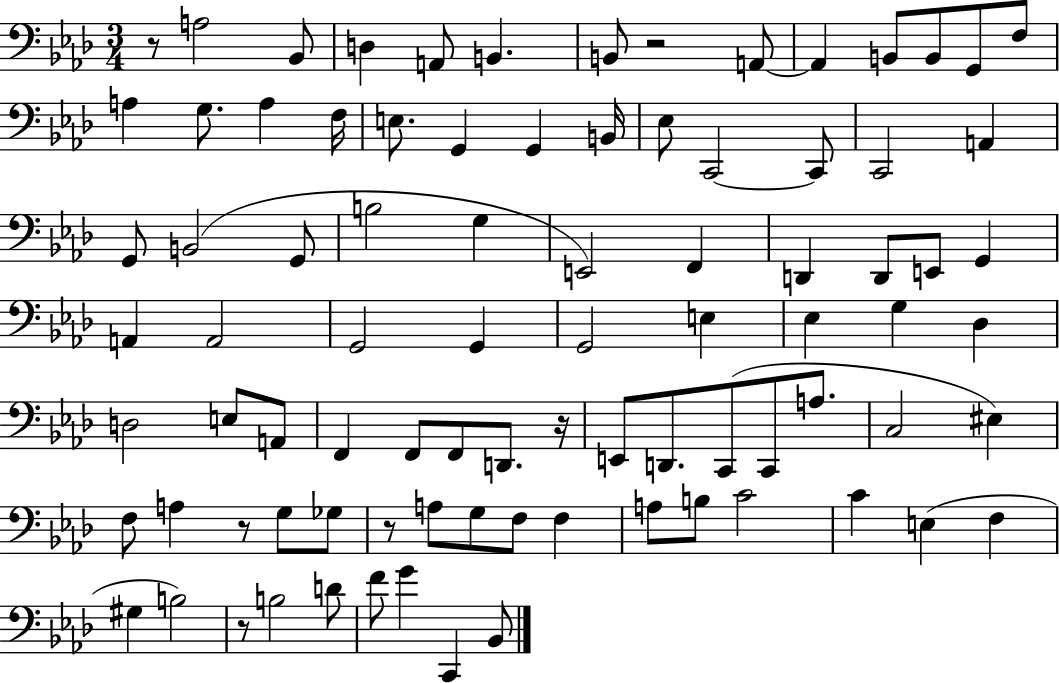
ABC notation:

X:1
T:
M:3/4
L:1/8
K:Ab clef=bass
z =A,4 B,, | =D,2 =A,, =B,,3 | =B,, z4 =A,,- | =A,,2 =B,, =B,, G,, F, |
=A,2 G,3/2 =A,2 F,/2 | =E,3/2 G,,2 G,,2 =B,,/2 | E, C,,4- C,, | C,,4 =A,,2 |
G,, (=B,,4 G,, | =B,4 G,2 | =E,,4) F,,2 | =D,,2 =D,, =E,, G,,2 |
=A,,2 =A,,4 | G,,4 G,,2 | G,,4 =E,2 | E,2 G,2 D,2 |
=D,4 =E, =A,, | F,,2 F,, F,, =D,,3/2 z/2 | =E,, =D,,3/2 (C,, C,, =A,3/2 | C,4 ^E,2) |
F, =A,2 z G, _G, | z =A, G, F, F,2 | =A, =B, C4 | C2 (=E,2 F,2 |
^G,2 =B,4) | z =B,4 =D | F G2 C,,2 B,, |]